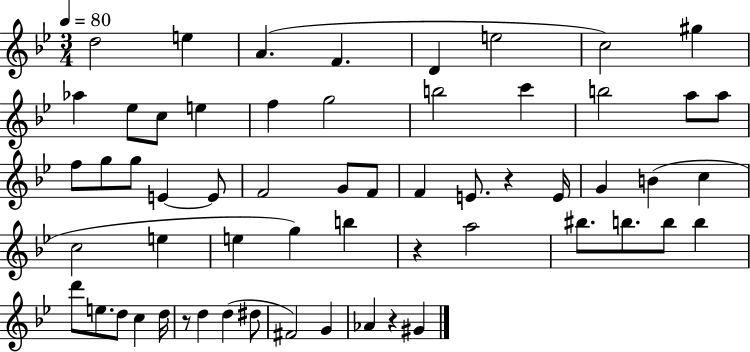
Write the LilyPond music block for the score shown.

{
  \clef treble
  \numericTimeSignature
  \time 3/4
  \key bes \major
  \tempo 4 = 80
  d''2 e''4 | a'4.( f'4. | d'4 e''2 | c''2) gis''4 | \break aes''4 ees''8 c''8 e''4 | f''4 g''2 | b''2 c'''4 | b''2 a''8 a''8 | \break f''8 g''8 g''8 e'4~ e'8 | f'2 g'8 f'8 | f'4 e'8. r4 e'16 | g'4 b'4( c''4 | \break c''2 e''4 | e''4 g''4) b''4 | r4 a''2 | bis''8. b''8. b''8 b''4 | \break d'''8 e''8. d''8 c''4 d''16 | r8 d''4 d''4( dis''8 | fis'2) g'4 | aes'4 r4 gis'4 | \break \bar "|."
}